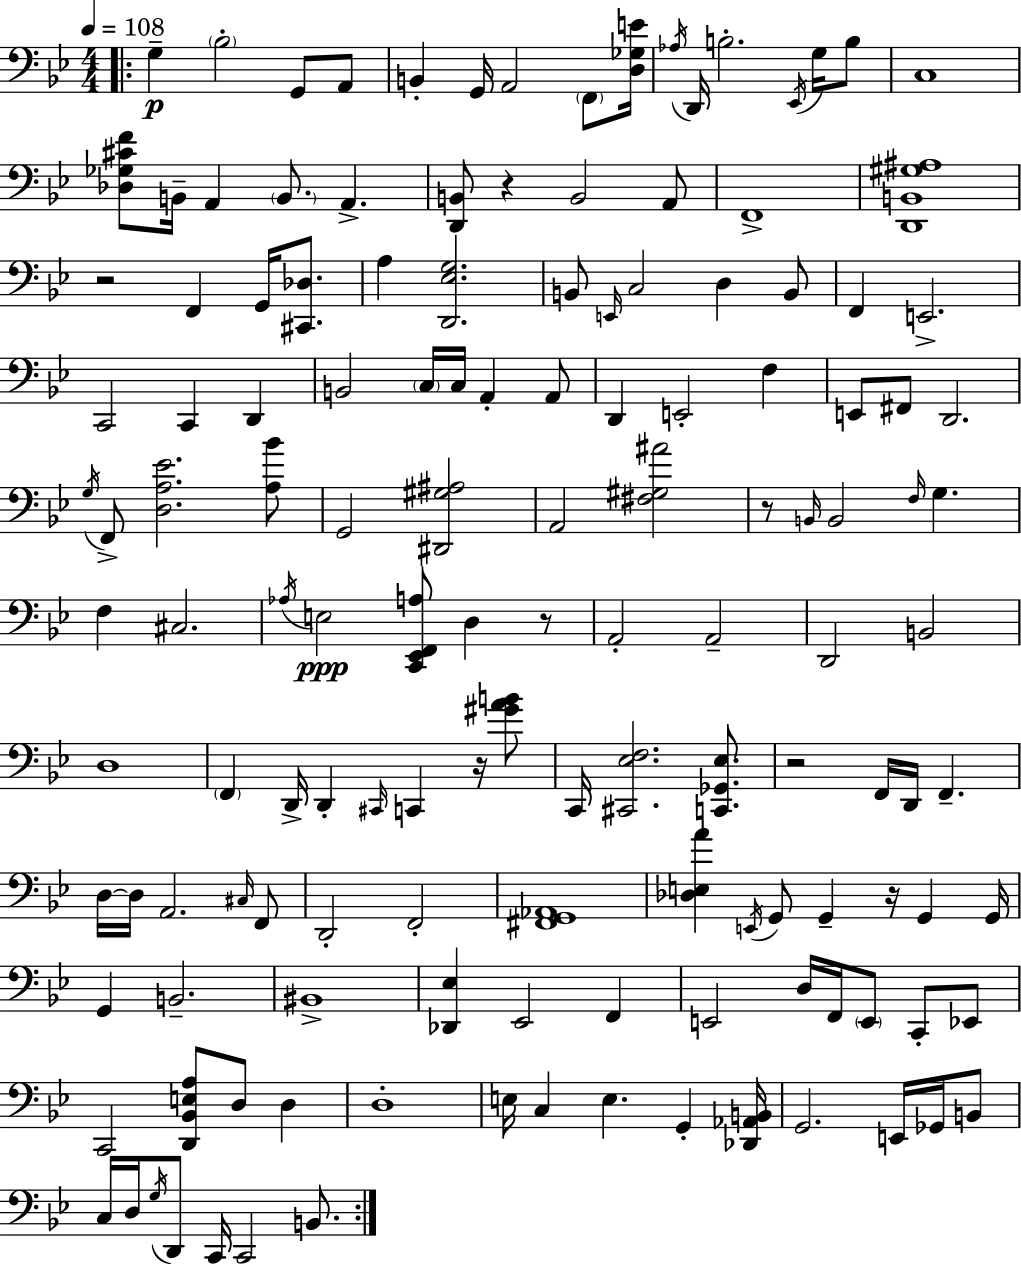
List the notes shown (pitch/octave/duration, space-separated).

G3/q Bb3/h G2/e A2/e B2/q G2/s A2/h F2/e [D3,Gb3,E4]/s {Ab3/s} D2/s B3/h. {Eb2/s} G3/s B3/e C3/w [Db3,Gb3,C#4,F4]/e B2/s A2/q B2/e. A2/q. [D2,B2]/e R/q B2/h A2/e F2/w [D2,B2,G#3,A#3]/w R/h F2/q G2/s [C#2,Db3]/e. A3/q [D2,Eb3,G3]/h. B2/e {E2/s} C3/h D3/q B2/e F2/q E2/h. C2/h C2/q D2/q B2/h C3/s C3/s A2/q A2/e D2/q E2/h F3/q E2/e F#2/e D2/h. {G3/s} F2/e [D3,A3,Eb4]/h. [A3,Bb4]/e G2/h [D#2,G#3,A#3]/h A2/h [F#3,G#3,A#4]/h R/e {B2/s} B2/h {F3/s} G3/q. F3/q C#3/h. {Ab3/s} E3/h [C2,Eb2,F2,A3]/e D3/q R/e A2/h A2/h D2/h B2/h D3/w F2/q D2/s D2/q {C#2/s} C2/q R/s [G#4,A4,B4]/e C2/s [C#2,Eb3,F3]/h. [C2,Gb2,Eb3]/e. R/h F2/s D2/s F2/q. D3/s D3/s A2/h. {C#3/s} F2/e D2/h F2/h [F#2,G2,Ab2]/w [Db3,E3,A4]/q {E2/s} G2/e G2/q R/s G2/q G2/s G2/q B2/h. B#2/w [Db2,Eb3]/q Eb2/h F2/q E2/h D3/s F2/s E2/e C2/e Eb2/e C2/h [D2,Bb2,E3,A3]/e D3/e D3/q D3/w E3/s C3/q E3/q. G2/q [Db2,Ab2,B2]/s G2/h. E2/s Gb2/s B2/e C3/s D3/s {G3/s} D2/e C2/s C2/h B2/e.